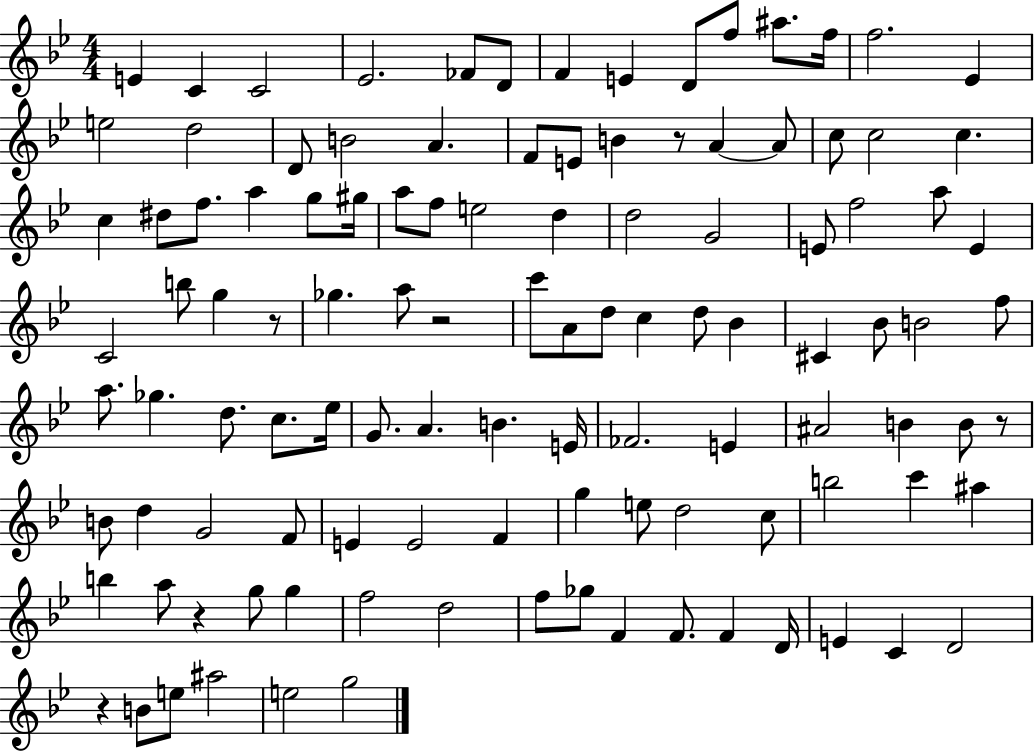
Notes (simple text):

E4/q C4/q C4/h Eb4/h. Fb4/e D4/e F4/q E4/q D4/e F5/e A#5/e. F5/s F5/h. Eb4/q E5/h D5/h D4/e B4/h A4/q. F4/e E4/e B4/q R/e A4/q A4/e C5/e C5/h C5/q. C5/q D#5/e F5/e. A5/q G5/e G#5/s A5/e F5/e E5/h D5/q D5/h G4/h E4/e F5/h A5/e E4/q C4/h B5/e G5/q R/e Gb5/q. A5/e R/h C6/e A4/e D5/e C5/q D5/e Bb4/q C#4/q Bb4/e B4/h F5/e A5/e. Gb5/q. D5/e. C5/e. Eb5/s G4/e. A4/q. B4/q. E4/s Fb4/h. E4/q A#4/h B4/q B4/e R/e B4/e D5/q G4/h F4/e E4/q E4/h F4/q G5/q E5/e D5/h C5/e B5/h C6/q A#5/q B5/q A5/e R/q G5/e G5/q F5/h D5/h F5/e Gb5/e F4/q F4/e. F4/q D4/s E4/q C4/q D4/h R/q B4/e E5/e A#5/h E5/h G5/h